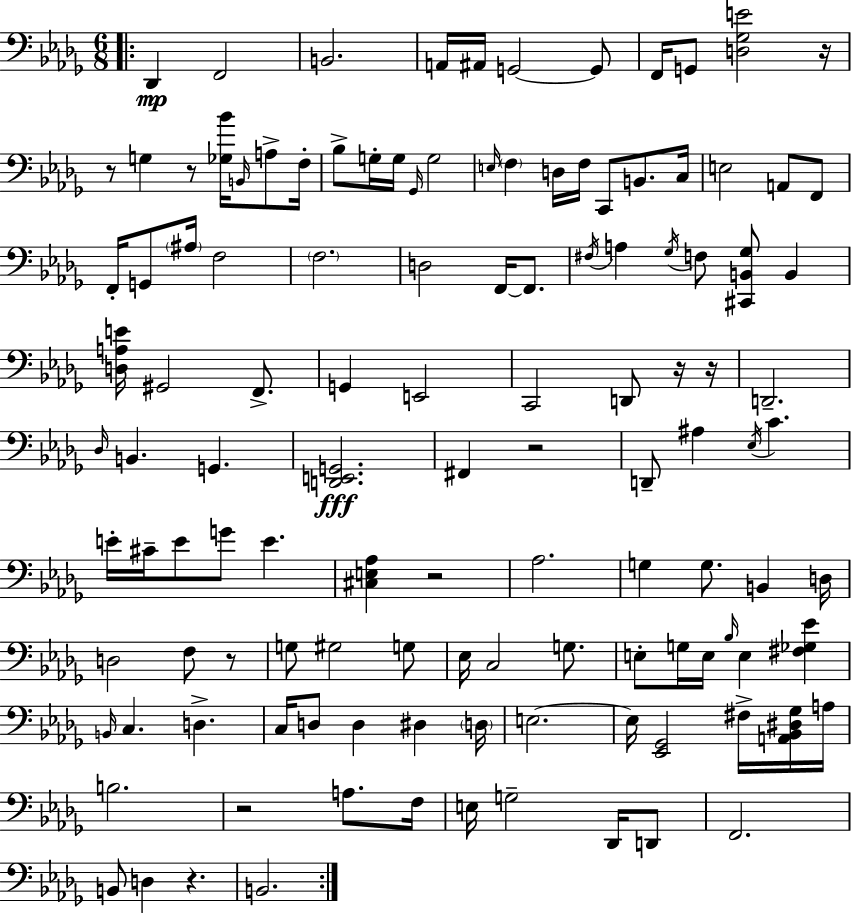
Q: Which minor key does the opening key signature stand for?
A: Bb minor